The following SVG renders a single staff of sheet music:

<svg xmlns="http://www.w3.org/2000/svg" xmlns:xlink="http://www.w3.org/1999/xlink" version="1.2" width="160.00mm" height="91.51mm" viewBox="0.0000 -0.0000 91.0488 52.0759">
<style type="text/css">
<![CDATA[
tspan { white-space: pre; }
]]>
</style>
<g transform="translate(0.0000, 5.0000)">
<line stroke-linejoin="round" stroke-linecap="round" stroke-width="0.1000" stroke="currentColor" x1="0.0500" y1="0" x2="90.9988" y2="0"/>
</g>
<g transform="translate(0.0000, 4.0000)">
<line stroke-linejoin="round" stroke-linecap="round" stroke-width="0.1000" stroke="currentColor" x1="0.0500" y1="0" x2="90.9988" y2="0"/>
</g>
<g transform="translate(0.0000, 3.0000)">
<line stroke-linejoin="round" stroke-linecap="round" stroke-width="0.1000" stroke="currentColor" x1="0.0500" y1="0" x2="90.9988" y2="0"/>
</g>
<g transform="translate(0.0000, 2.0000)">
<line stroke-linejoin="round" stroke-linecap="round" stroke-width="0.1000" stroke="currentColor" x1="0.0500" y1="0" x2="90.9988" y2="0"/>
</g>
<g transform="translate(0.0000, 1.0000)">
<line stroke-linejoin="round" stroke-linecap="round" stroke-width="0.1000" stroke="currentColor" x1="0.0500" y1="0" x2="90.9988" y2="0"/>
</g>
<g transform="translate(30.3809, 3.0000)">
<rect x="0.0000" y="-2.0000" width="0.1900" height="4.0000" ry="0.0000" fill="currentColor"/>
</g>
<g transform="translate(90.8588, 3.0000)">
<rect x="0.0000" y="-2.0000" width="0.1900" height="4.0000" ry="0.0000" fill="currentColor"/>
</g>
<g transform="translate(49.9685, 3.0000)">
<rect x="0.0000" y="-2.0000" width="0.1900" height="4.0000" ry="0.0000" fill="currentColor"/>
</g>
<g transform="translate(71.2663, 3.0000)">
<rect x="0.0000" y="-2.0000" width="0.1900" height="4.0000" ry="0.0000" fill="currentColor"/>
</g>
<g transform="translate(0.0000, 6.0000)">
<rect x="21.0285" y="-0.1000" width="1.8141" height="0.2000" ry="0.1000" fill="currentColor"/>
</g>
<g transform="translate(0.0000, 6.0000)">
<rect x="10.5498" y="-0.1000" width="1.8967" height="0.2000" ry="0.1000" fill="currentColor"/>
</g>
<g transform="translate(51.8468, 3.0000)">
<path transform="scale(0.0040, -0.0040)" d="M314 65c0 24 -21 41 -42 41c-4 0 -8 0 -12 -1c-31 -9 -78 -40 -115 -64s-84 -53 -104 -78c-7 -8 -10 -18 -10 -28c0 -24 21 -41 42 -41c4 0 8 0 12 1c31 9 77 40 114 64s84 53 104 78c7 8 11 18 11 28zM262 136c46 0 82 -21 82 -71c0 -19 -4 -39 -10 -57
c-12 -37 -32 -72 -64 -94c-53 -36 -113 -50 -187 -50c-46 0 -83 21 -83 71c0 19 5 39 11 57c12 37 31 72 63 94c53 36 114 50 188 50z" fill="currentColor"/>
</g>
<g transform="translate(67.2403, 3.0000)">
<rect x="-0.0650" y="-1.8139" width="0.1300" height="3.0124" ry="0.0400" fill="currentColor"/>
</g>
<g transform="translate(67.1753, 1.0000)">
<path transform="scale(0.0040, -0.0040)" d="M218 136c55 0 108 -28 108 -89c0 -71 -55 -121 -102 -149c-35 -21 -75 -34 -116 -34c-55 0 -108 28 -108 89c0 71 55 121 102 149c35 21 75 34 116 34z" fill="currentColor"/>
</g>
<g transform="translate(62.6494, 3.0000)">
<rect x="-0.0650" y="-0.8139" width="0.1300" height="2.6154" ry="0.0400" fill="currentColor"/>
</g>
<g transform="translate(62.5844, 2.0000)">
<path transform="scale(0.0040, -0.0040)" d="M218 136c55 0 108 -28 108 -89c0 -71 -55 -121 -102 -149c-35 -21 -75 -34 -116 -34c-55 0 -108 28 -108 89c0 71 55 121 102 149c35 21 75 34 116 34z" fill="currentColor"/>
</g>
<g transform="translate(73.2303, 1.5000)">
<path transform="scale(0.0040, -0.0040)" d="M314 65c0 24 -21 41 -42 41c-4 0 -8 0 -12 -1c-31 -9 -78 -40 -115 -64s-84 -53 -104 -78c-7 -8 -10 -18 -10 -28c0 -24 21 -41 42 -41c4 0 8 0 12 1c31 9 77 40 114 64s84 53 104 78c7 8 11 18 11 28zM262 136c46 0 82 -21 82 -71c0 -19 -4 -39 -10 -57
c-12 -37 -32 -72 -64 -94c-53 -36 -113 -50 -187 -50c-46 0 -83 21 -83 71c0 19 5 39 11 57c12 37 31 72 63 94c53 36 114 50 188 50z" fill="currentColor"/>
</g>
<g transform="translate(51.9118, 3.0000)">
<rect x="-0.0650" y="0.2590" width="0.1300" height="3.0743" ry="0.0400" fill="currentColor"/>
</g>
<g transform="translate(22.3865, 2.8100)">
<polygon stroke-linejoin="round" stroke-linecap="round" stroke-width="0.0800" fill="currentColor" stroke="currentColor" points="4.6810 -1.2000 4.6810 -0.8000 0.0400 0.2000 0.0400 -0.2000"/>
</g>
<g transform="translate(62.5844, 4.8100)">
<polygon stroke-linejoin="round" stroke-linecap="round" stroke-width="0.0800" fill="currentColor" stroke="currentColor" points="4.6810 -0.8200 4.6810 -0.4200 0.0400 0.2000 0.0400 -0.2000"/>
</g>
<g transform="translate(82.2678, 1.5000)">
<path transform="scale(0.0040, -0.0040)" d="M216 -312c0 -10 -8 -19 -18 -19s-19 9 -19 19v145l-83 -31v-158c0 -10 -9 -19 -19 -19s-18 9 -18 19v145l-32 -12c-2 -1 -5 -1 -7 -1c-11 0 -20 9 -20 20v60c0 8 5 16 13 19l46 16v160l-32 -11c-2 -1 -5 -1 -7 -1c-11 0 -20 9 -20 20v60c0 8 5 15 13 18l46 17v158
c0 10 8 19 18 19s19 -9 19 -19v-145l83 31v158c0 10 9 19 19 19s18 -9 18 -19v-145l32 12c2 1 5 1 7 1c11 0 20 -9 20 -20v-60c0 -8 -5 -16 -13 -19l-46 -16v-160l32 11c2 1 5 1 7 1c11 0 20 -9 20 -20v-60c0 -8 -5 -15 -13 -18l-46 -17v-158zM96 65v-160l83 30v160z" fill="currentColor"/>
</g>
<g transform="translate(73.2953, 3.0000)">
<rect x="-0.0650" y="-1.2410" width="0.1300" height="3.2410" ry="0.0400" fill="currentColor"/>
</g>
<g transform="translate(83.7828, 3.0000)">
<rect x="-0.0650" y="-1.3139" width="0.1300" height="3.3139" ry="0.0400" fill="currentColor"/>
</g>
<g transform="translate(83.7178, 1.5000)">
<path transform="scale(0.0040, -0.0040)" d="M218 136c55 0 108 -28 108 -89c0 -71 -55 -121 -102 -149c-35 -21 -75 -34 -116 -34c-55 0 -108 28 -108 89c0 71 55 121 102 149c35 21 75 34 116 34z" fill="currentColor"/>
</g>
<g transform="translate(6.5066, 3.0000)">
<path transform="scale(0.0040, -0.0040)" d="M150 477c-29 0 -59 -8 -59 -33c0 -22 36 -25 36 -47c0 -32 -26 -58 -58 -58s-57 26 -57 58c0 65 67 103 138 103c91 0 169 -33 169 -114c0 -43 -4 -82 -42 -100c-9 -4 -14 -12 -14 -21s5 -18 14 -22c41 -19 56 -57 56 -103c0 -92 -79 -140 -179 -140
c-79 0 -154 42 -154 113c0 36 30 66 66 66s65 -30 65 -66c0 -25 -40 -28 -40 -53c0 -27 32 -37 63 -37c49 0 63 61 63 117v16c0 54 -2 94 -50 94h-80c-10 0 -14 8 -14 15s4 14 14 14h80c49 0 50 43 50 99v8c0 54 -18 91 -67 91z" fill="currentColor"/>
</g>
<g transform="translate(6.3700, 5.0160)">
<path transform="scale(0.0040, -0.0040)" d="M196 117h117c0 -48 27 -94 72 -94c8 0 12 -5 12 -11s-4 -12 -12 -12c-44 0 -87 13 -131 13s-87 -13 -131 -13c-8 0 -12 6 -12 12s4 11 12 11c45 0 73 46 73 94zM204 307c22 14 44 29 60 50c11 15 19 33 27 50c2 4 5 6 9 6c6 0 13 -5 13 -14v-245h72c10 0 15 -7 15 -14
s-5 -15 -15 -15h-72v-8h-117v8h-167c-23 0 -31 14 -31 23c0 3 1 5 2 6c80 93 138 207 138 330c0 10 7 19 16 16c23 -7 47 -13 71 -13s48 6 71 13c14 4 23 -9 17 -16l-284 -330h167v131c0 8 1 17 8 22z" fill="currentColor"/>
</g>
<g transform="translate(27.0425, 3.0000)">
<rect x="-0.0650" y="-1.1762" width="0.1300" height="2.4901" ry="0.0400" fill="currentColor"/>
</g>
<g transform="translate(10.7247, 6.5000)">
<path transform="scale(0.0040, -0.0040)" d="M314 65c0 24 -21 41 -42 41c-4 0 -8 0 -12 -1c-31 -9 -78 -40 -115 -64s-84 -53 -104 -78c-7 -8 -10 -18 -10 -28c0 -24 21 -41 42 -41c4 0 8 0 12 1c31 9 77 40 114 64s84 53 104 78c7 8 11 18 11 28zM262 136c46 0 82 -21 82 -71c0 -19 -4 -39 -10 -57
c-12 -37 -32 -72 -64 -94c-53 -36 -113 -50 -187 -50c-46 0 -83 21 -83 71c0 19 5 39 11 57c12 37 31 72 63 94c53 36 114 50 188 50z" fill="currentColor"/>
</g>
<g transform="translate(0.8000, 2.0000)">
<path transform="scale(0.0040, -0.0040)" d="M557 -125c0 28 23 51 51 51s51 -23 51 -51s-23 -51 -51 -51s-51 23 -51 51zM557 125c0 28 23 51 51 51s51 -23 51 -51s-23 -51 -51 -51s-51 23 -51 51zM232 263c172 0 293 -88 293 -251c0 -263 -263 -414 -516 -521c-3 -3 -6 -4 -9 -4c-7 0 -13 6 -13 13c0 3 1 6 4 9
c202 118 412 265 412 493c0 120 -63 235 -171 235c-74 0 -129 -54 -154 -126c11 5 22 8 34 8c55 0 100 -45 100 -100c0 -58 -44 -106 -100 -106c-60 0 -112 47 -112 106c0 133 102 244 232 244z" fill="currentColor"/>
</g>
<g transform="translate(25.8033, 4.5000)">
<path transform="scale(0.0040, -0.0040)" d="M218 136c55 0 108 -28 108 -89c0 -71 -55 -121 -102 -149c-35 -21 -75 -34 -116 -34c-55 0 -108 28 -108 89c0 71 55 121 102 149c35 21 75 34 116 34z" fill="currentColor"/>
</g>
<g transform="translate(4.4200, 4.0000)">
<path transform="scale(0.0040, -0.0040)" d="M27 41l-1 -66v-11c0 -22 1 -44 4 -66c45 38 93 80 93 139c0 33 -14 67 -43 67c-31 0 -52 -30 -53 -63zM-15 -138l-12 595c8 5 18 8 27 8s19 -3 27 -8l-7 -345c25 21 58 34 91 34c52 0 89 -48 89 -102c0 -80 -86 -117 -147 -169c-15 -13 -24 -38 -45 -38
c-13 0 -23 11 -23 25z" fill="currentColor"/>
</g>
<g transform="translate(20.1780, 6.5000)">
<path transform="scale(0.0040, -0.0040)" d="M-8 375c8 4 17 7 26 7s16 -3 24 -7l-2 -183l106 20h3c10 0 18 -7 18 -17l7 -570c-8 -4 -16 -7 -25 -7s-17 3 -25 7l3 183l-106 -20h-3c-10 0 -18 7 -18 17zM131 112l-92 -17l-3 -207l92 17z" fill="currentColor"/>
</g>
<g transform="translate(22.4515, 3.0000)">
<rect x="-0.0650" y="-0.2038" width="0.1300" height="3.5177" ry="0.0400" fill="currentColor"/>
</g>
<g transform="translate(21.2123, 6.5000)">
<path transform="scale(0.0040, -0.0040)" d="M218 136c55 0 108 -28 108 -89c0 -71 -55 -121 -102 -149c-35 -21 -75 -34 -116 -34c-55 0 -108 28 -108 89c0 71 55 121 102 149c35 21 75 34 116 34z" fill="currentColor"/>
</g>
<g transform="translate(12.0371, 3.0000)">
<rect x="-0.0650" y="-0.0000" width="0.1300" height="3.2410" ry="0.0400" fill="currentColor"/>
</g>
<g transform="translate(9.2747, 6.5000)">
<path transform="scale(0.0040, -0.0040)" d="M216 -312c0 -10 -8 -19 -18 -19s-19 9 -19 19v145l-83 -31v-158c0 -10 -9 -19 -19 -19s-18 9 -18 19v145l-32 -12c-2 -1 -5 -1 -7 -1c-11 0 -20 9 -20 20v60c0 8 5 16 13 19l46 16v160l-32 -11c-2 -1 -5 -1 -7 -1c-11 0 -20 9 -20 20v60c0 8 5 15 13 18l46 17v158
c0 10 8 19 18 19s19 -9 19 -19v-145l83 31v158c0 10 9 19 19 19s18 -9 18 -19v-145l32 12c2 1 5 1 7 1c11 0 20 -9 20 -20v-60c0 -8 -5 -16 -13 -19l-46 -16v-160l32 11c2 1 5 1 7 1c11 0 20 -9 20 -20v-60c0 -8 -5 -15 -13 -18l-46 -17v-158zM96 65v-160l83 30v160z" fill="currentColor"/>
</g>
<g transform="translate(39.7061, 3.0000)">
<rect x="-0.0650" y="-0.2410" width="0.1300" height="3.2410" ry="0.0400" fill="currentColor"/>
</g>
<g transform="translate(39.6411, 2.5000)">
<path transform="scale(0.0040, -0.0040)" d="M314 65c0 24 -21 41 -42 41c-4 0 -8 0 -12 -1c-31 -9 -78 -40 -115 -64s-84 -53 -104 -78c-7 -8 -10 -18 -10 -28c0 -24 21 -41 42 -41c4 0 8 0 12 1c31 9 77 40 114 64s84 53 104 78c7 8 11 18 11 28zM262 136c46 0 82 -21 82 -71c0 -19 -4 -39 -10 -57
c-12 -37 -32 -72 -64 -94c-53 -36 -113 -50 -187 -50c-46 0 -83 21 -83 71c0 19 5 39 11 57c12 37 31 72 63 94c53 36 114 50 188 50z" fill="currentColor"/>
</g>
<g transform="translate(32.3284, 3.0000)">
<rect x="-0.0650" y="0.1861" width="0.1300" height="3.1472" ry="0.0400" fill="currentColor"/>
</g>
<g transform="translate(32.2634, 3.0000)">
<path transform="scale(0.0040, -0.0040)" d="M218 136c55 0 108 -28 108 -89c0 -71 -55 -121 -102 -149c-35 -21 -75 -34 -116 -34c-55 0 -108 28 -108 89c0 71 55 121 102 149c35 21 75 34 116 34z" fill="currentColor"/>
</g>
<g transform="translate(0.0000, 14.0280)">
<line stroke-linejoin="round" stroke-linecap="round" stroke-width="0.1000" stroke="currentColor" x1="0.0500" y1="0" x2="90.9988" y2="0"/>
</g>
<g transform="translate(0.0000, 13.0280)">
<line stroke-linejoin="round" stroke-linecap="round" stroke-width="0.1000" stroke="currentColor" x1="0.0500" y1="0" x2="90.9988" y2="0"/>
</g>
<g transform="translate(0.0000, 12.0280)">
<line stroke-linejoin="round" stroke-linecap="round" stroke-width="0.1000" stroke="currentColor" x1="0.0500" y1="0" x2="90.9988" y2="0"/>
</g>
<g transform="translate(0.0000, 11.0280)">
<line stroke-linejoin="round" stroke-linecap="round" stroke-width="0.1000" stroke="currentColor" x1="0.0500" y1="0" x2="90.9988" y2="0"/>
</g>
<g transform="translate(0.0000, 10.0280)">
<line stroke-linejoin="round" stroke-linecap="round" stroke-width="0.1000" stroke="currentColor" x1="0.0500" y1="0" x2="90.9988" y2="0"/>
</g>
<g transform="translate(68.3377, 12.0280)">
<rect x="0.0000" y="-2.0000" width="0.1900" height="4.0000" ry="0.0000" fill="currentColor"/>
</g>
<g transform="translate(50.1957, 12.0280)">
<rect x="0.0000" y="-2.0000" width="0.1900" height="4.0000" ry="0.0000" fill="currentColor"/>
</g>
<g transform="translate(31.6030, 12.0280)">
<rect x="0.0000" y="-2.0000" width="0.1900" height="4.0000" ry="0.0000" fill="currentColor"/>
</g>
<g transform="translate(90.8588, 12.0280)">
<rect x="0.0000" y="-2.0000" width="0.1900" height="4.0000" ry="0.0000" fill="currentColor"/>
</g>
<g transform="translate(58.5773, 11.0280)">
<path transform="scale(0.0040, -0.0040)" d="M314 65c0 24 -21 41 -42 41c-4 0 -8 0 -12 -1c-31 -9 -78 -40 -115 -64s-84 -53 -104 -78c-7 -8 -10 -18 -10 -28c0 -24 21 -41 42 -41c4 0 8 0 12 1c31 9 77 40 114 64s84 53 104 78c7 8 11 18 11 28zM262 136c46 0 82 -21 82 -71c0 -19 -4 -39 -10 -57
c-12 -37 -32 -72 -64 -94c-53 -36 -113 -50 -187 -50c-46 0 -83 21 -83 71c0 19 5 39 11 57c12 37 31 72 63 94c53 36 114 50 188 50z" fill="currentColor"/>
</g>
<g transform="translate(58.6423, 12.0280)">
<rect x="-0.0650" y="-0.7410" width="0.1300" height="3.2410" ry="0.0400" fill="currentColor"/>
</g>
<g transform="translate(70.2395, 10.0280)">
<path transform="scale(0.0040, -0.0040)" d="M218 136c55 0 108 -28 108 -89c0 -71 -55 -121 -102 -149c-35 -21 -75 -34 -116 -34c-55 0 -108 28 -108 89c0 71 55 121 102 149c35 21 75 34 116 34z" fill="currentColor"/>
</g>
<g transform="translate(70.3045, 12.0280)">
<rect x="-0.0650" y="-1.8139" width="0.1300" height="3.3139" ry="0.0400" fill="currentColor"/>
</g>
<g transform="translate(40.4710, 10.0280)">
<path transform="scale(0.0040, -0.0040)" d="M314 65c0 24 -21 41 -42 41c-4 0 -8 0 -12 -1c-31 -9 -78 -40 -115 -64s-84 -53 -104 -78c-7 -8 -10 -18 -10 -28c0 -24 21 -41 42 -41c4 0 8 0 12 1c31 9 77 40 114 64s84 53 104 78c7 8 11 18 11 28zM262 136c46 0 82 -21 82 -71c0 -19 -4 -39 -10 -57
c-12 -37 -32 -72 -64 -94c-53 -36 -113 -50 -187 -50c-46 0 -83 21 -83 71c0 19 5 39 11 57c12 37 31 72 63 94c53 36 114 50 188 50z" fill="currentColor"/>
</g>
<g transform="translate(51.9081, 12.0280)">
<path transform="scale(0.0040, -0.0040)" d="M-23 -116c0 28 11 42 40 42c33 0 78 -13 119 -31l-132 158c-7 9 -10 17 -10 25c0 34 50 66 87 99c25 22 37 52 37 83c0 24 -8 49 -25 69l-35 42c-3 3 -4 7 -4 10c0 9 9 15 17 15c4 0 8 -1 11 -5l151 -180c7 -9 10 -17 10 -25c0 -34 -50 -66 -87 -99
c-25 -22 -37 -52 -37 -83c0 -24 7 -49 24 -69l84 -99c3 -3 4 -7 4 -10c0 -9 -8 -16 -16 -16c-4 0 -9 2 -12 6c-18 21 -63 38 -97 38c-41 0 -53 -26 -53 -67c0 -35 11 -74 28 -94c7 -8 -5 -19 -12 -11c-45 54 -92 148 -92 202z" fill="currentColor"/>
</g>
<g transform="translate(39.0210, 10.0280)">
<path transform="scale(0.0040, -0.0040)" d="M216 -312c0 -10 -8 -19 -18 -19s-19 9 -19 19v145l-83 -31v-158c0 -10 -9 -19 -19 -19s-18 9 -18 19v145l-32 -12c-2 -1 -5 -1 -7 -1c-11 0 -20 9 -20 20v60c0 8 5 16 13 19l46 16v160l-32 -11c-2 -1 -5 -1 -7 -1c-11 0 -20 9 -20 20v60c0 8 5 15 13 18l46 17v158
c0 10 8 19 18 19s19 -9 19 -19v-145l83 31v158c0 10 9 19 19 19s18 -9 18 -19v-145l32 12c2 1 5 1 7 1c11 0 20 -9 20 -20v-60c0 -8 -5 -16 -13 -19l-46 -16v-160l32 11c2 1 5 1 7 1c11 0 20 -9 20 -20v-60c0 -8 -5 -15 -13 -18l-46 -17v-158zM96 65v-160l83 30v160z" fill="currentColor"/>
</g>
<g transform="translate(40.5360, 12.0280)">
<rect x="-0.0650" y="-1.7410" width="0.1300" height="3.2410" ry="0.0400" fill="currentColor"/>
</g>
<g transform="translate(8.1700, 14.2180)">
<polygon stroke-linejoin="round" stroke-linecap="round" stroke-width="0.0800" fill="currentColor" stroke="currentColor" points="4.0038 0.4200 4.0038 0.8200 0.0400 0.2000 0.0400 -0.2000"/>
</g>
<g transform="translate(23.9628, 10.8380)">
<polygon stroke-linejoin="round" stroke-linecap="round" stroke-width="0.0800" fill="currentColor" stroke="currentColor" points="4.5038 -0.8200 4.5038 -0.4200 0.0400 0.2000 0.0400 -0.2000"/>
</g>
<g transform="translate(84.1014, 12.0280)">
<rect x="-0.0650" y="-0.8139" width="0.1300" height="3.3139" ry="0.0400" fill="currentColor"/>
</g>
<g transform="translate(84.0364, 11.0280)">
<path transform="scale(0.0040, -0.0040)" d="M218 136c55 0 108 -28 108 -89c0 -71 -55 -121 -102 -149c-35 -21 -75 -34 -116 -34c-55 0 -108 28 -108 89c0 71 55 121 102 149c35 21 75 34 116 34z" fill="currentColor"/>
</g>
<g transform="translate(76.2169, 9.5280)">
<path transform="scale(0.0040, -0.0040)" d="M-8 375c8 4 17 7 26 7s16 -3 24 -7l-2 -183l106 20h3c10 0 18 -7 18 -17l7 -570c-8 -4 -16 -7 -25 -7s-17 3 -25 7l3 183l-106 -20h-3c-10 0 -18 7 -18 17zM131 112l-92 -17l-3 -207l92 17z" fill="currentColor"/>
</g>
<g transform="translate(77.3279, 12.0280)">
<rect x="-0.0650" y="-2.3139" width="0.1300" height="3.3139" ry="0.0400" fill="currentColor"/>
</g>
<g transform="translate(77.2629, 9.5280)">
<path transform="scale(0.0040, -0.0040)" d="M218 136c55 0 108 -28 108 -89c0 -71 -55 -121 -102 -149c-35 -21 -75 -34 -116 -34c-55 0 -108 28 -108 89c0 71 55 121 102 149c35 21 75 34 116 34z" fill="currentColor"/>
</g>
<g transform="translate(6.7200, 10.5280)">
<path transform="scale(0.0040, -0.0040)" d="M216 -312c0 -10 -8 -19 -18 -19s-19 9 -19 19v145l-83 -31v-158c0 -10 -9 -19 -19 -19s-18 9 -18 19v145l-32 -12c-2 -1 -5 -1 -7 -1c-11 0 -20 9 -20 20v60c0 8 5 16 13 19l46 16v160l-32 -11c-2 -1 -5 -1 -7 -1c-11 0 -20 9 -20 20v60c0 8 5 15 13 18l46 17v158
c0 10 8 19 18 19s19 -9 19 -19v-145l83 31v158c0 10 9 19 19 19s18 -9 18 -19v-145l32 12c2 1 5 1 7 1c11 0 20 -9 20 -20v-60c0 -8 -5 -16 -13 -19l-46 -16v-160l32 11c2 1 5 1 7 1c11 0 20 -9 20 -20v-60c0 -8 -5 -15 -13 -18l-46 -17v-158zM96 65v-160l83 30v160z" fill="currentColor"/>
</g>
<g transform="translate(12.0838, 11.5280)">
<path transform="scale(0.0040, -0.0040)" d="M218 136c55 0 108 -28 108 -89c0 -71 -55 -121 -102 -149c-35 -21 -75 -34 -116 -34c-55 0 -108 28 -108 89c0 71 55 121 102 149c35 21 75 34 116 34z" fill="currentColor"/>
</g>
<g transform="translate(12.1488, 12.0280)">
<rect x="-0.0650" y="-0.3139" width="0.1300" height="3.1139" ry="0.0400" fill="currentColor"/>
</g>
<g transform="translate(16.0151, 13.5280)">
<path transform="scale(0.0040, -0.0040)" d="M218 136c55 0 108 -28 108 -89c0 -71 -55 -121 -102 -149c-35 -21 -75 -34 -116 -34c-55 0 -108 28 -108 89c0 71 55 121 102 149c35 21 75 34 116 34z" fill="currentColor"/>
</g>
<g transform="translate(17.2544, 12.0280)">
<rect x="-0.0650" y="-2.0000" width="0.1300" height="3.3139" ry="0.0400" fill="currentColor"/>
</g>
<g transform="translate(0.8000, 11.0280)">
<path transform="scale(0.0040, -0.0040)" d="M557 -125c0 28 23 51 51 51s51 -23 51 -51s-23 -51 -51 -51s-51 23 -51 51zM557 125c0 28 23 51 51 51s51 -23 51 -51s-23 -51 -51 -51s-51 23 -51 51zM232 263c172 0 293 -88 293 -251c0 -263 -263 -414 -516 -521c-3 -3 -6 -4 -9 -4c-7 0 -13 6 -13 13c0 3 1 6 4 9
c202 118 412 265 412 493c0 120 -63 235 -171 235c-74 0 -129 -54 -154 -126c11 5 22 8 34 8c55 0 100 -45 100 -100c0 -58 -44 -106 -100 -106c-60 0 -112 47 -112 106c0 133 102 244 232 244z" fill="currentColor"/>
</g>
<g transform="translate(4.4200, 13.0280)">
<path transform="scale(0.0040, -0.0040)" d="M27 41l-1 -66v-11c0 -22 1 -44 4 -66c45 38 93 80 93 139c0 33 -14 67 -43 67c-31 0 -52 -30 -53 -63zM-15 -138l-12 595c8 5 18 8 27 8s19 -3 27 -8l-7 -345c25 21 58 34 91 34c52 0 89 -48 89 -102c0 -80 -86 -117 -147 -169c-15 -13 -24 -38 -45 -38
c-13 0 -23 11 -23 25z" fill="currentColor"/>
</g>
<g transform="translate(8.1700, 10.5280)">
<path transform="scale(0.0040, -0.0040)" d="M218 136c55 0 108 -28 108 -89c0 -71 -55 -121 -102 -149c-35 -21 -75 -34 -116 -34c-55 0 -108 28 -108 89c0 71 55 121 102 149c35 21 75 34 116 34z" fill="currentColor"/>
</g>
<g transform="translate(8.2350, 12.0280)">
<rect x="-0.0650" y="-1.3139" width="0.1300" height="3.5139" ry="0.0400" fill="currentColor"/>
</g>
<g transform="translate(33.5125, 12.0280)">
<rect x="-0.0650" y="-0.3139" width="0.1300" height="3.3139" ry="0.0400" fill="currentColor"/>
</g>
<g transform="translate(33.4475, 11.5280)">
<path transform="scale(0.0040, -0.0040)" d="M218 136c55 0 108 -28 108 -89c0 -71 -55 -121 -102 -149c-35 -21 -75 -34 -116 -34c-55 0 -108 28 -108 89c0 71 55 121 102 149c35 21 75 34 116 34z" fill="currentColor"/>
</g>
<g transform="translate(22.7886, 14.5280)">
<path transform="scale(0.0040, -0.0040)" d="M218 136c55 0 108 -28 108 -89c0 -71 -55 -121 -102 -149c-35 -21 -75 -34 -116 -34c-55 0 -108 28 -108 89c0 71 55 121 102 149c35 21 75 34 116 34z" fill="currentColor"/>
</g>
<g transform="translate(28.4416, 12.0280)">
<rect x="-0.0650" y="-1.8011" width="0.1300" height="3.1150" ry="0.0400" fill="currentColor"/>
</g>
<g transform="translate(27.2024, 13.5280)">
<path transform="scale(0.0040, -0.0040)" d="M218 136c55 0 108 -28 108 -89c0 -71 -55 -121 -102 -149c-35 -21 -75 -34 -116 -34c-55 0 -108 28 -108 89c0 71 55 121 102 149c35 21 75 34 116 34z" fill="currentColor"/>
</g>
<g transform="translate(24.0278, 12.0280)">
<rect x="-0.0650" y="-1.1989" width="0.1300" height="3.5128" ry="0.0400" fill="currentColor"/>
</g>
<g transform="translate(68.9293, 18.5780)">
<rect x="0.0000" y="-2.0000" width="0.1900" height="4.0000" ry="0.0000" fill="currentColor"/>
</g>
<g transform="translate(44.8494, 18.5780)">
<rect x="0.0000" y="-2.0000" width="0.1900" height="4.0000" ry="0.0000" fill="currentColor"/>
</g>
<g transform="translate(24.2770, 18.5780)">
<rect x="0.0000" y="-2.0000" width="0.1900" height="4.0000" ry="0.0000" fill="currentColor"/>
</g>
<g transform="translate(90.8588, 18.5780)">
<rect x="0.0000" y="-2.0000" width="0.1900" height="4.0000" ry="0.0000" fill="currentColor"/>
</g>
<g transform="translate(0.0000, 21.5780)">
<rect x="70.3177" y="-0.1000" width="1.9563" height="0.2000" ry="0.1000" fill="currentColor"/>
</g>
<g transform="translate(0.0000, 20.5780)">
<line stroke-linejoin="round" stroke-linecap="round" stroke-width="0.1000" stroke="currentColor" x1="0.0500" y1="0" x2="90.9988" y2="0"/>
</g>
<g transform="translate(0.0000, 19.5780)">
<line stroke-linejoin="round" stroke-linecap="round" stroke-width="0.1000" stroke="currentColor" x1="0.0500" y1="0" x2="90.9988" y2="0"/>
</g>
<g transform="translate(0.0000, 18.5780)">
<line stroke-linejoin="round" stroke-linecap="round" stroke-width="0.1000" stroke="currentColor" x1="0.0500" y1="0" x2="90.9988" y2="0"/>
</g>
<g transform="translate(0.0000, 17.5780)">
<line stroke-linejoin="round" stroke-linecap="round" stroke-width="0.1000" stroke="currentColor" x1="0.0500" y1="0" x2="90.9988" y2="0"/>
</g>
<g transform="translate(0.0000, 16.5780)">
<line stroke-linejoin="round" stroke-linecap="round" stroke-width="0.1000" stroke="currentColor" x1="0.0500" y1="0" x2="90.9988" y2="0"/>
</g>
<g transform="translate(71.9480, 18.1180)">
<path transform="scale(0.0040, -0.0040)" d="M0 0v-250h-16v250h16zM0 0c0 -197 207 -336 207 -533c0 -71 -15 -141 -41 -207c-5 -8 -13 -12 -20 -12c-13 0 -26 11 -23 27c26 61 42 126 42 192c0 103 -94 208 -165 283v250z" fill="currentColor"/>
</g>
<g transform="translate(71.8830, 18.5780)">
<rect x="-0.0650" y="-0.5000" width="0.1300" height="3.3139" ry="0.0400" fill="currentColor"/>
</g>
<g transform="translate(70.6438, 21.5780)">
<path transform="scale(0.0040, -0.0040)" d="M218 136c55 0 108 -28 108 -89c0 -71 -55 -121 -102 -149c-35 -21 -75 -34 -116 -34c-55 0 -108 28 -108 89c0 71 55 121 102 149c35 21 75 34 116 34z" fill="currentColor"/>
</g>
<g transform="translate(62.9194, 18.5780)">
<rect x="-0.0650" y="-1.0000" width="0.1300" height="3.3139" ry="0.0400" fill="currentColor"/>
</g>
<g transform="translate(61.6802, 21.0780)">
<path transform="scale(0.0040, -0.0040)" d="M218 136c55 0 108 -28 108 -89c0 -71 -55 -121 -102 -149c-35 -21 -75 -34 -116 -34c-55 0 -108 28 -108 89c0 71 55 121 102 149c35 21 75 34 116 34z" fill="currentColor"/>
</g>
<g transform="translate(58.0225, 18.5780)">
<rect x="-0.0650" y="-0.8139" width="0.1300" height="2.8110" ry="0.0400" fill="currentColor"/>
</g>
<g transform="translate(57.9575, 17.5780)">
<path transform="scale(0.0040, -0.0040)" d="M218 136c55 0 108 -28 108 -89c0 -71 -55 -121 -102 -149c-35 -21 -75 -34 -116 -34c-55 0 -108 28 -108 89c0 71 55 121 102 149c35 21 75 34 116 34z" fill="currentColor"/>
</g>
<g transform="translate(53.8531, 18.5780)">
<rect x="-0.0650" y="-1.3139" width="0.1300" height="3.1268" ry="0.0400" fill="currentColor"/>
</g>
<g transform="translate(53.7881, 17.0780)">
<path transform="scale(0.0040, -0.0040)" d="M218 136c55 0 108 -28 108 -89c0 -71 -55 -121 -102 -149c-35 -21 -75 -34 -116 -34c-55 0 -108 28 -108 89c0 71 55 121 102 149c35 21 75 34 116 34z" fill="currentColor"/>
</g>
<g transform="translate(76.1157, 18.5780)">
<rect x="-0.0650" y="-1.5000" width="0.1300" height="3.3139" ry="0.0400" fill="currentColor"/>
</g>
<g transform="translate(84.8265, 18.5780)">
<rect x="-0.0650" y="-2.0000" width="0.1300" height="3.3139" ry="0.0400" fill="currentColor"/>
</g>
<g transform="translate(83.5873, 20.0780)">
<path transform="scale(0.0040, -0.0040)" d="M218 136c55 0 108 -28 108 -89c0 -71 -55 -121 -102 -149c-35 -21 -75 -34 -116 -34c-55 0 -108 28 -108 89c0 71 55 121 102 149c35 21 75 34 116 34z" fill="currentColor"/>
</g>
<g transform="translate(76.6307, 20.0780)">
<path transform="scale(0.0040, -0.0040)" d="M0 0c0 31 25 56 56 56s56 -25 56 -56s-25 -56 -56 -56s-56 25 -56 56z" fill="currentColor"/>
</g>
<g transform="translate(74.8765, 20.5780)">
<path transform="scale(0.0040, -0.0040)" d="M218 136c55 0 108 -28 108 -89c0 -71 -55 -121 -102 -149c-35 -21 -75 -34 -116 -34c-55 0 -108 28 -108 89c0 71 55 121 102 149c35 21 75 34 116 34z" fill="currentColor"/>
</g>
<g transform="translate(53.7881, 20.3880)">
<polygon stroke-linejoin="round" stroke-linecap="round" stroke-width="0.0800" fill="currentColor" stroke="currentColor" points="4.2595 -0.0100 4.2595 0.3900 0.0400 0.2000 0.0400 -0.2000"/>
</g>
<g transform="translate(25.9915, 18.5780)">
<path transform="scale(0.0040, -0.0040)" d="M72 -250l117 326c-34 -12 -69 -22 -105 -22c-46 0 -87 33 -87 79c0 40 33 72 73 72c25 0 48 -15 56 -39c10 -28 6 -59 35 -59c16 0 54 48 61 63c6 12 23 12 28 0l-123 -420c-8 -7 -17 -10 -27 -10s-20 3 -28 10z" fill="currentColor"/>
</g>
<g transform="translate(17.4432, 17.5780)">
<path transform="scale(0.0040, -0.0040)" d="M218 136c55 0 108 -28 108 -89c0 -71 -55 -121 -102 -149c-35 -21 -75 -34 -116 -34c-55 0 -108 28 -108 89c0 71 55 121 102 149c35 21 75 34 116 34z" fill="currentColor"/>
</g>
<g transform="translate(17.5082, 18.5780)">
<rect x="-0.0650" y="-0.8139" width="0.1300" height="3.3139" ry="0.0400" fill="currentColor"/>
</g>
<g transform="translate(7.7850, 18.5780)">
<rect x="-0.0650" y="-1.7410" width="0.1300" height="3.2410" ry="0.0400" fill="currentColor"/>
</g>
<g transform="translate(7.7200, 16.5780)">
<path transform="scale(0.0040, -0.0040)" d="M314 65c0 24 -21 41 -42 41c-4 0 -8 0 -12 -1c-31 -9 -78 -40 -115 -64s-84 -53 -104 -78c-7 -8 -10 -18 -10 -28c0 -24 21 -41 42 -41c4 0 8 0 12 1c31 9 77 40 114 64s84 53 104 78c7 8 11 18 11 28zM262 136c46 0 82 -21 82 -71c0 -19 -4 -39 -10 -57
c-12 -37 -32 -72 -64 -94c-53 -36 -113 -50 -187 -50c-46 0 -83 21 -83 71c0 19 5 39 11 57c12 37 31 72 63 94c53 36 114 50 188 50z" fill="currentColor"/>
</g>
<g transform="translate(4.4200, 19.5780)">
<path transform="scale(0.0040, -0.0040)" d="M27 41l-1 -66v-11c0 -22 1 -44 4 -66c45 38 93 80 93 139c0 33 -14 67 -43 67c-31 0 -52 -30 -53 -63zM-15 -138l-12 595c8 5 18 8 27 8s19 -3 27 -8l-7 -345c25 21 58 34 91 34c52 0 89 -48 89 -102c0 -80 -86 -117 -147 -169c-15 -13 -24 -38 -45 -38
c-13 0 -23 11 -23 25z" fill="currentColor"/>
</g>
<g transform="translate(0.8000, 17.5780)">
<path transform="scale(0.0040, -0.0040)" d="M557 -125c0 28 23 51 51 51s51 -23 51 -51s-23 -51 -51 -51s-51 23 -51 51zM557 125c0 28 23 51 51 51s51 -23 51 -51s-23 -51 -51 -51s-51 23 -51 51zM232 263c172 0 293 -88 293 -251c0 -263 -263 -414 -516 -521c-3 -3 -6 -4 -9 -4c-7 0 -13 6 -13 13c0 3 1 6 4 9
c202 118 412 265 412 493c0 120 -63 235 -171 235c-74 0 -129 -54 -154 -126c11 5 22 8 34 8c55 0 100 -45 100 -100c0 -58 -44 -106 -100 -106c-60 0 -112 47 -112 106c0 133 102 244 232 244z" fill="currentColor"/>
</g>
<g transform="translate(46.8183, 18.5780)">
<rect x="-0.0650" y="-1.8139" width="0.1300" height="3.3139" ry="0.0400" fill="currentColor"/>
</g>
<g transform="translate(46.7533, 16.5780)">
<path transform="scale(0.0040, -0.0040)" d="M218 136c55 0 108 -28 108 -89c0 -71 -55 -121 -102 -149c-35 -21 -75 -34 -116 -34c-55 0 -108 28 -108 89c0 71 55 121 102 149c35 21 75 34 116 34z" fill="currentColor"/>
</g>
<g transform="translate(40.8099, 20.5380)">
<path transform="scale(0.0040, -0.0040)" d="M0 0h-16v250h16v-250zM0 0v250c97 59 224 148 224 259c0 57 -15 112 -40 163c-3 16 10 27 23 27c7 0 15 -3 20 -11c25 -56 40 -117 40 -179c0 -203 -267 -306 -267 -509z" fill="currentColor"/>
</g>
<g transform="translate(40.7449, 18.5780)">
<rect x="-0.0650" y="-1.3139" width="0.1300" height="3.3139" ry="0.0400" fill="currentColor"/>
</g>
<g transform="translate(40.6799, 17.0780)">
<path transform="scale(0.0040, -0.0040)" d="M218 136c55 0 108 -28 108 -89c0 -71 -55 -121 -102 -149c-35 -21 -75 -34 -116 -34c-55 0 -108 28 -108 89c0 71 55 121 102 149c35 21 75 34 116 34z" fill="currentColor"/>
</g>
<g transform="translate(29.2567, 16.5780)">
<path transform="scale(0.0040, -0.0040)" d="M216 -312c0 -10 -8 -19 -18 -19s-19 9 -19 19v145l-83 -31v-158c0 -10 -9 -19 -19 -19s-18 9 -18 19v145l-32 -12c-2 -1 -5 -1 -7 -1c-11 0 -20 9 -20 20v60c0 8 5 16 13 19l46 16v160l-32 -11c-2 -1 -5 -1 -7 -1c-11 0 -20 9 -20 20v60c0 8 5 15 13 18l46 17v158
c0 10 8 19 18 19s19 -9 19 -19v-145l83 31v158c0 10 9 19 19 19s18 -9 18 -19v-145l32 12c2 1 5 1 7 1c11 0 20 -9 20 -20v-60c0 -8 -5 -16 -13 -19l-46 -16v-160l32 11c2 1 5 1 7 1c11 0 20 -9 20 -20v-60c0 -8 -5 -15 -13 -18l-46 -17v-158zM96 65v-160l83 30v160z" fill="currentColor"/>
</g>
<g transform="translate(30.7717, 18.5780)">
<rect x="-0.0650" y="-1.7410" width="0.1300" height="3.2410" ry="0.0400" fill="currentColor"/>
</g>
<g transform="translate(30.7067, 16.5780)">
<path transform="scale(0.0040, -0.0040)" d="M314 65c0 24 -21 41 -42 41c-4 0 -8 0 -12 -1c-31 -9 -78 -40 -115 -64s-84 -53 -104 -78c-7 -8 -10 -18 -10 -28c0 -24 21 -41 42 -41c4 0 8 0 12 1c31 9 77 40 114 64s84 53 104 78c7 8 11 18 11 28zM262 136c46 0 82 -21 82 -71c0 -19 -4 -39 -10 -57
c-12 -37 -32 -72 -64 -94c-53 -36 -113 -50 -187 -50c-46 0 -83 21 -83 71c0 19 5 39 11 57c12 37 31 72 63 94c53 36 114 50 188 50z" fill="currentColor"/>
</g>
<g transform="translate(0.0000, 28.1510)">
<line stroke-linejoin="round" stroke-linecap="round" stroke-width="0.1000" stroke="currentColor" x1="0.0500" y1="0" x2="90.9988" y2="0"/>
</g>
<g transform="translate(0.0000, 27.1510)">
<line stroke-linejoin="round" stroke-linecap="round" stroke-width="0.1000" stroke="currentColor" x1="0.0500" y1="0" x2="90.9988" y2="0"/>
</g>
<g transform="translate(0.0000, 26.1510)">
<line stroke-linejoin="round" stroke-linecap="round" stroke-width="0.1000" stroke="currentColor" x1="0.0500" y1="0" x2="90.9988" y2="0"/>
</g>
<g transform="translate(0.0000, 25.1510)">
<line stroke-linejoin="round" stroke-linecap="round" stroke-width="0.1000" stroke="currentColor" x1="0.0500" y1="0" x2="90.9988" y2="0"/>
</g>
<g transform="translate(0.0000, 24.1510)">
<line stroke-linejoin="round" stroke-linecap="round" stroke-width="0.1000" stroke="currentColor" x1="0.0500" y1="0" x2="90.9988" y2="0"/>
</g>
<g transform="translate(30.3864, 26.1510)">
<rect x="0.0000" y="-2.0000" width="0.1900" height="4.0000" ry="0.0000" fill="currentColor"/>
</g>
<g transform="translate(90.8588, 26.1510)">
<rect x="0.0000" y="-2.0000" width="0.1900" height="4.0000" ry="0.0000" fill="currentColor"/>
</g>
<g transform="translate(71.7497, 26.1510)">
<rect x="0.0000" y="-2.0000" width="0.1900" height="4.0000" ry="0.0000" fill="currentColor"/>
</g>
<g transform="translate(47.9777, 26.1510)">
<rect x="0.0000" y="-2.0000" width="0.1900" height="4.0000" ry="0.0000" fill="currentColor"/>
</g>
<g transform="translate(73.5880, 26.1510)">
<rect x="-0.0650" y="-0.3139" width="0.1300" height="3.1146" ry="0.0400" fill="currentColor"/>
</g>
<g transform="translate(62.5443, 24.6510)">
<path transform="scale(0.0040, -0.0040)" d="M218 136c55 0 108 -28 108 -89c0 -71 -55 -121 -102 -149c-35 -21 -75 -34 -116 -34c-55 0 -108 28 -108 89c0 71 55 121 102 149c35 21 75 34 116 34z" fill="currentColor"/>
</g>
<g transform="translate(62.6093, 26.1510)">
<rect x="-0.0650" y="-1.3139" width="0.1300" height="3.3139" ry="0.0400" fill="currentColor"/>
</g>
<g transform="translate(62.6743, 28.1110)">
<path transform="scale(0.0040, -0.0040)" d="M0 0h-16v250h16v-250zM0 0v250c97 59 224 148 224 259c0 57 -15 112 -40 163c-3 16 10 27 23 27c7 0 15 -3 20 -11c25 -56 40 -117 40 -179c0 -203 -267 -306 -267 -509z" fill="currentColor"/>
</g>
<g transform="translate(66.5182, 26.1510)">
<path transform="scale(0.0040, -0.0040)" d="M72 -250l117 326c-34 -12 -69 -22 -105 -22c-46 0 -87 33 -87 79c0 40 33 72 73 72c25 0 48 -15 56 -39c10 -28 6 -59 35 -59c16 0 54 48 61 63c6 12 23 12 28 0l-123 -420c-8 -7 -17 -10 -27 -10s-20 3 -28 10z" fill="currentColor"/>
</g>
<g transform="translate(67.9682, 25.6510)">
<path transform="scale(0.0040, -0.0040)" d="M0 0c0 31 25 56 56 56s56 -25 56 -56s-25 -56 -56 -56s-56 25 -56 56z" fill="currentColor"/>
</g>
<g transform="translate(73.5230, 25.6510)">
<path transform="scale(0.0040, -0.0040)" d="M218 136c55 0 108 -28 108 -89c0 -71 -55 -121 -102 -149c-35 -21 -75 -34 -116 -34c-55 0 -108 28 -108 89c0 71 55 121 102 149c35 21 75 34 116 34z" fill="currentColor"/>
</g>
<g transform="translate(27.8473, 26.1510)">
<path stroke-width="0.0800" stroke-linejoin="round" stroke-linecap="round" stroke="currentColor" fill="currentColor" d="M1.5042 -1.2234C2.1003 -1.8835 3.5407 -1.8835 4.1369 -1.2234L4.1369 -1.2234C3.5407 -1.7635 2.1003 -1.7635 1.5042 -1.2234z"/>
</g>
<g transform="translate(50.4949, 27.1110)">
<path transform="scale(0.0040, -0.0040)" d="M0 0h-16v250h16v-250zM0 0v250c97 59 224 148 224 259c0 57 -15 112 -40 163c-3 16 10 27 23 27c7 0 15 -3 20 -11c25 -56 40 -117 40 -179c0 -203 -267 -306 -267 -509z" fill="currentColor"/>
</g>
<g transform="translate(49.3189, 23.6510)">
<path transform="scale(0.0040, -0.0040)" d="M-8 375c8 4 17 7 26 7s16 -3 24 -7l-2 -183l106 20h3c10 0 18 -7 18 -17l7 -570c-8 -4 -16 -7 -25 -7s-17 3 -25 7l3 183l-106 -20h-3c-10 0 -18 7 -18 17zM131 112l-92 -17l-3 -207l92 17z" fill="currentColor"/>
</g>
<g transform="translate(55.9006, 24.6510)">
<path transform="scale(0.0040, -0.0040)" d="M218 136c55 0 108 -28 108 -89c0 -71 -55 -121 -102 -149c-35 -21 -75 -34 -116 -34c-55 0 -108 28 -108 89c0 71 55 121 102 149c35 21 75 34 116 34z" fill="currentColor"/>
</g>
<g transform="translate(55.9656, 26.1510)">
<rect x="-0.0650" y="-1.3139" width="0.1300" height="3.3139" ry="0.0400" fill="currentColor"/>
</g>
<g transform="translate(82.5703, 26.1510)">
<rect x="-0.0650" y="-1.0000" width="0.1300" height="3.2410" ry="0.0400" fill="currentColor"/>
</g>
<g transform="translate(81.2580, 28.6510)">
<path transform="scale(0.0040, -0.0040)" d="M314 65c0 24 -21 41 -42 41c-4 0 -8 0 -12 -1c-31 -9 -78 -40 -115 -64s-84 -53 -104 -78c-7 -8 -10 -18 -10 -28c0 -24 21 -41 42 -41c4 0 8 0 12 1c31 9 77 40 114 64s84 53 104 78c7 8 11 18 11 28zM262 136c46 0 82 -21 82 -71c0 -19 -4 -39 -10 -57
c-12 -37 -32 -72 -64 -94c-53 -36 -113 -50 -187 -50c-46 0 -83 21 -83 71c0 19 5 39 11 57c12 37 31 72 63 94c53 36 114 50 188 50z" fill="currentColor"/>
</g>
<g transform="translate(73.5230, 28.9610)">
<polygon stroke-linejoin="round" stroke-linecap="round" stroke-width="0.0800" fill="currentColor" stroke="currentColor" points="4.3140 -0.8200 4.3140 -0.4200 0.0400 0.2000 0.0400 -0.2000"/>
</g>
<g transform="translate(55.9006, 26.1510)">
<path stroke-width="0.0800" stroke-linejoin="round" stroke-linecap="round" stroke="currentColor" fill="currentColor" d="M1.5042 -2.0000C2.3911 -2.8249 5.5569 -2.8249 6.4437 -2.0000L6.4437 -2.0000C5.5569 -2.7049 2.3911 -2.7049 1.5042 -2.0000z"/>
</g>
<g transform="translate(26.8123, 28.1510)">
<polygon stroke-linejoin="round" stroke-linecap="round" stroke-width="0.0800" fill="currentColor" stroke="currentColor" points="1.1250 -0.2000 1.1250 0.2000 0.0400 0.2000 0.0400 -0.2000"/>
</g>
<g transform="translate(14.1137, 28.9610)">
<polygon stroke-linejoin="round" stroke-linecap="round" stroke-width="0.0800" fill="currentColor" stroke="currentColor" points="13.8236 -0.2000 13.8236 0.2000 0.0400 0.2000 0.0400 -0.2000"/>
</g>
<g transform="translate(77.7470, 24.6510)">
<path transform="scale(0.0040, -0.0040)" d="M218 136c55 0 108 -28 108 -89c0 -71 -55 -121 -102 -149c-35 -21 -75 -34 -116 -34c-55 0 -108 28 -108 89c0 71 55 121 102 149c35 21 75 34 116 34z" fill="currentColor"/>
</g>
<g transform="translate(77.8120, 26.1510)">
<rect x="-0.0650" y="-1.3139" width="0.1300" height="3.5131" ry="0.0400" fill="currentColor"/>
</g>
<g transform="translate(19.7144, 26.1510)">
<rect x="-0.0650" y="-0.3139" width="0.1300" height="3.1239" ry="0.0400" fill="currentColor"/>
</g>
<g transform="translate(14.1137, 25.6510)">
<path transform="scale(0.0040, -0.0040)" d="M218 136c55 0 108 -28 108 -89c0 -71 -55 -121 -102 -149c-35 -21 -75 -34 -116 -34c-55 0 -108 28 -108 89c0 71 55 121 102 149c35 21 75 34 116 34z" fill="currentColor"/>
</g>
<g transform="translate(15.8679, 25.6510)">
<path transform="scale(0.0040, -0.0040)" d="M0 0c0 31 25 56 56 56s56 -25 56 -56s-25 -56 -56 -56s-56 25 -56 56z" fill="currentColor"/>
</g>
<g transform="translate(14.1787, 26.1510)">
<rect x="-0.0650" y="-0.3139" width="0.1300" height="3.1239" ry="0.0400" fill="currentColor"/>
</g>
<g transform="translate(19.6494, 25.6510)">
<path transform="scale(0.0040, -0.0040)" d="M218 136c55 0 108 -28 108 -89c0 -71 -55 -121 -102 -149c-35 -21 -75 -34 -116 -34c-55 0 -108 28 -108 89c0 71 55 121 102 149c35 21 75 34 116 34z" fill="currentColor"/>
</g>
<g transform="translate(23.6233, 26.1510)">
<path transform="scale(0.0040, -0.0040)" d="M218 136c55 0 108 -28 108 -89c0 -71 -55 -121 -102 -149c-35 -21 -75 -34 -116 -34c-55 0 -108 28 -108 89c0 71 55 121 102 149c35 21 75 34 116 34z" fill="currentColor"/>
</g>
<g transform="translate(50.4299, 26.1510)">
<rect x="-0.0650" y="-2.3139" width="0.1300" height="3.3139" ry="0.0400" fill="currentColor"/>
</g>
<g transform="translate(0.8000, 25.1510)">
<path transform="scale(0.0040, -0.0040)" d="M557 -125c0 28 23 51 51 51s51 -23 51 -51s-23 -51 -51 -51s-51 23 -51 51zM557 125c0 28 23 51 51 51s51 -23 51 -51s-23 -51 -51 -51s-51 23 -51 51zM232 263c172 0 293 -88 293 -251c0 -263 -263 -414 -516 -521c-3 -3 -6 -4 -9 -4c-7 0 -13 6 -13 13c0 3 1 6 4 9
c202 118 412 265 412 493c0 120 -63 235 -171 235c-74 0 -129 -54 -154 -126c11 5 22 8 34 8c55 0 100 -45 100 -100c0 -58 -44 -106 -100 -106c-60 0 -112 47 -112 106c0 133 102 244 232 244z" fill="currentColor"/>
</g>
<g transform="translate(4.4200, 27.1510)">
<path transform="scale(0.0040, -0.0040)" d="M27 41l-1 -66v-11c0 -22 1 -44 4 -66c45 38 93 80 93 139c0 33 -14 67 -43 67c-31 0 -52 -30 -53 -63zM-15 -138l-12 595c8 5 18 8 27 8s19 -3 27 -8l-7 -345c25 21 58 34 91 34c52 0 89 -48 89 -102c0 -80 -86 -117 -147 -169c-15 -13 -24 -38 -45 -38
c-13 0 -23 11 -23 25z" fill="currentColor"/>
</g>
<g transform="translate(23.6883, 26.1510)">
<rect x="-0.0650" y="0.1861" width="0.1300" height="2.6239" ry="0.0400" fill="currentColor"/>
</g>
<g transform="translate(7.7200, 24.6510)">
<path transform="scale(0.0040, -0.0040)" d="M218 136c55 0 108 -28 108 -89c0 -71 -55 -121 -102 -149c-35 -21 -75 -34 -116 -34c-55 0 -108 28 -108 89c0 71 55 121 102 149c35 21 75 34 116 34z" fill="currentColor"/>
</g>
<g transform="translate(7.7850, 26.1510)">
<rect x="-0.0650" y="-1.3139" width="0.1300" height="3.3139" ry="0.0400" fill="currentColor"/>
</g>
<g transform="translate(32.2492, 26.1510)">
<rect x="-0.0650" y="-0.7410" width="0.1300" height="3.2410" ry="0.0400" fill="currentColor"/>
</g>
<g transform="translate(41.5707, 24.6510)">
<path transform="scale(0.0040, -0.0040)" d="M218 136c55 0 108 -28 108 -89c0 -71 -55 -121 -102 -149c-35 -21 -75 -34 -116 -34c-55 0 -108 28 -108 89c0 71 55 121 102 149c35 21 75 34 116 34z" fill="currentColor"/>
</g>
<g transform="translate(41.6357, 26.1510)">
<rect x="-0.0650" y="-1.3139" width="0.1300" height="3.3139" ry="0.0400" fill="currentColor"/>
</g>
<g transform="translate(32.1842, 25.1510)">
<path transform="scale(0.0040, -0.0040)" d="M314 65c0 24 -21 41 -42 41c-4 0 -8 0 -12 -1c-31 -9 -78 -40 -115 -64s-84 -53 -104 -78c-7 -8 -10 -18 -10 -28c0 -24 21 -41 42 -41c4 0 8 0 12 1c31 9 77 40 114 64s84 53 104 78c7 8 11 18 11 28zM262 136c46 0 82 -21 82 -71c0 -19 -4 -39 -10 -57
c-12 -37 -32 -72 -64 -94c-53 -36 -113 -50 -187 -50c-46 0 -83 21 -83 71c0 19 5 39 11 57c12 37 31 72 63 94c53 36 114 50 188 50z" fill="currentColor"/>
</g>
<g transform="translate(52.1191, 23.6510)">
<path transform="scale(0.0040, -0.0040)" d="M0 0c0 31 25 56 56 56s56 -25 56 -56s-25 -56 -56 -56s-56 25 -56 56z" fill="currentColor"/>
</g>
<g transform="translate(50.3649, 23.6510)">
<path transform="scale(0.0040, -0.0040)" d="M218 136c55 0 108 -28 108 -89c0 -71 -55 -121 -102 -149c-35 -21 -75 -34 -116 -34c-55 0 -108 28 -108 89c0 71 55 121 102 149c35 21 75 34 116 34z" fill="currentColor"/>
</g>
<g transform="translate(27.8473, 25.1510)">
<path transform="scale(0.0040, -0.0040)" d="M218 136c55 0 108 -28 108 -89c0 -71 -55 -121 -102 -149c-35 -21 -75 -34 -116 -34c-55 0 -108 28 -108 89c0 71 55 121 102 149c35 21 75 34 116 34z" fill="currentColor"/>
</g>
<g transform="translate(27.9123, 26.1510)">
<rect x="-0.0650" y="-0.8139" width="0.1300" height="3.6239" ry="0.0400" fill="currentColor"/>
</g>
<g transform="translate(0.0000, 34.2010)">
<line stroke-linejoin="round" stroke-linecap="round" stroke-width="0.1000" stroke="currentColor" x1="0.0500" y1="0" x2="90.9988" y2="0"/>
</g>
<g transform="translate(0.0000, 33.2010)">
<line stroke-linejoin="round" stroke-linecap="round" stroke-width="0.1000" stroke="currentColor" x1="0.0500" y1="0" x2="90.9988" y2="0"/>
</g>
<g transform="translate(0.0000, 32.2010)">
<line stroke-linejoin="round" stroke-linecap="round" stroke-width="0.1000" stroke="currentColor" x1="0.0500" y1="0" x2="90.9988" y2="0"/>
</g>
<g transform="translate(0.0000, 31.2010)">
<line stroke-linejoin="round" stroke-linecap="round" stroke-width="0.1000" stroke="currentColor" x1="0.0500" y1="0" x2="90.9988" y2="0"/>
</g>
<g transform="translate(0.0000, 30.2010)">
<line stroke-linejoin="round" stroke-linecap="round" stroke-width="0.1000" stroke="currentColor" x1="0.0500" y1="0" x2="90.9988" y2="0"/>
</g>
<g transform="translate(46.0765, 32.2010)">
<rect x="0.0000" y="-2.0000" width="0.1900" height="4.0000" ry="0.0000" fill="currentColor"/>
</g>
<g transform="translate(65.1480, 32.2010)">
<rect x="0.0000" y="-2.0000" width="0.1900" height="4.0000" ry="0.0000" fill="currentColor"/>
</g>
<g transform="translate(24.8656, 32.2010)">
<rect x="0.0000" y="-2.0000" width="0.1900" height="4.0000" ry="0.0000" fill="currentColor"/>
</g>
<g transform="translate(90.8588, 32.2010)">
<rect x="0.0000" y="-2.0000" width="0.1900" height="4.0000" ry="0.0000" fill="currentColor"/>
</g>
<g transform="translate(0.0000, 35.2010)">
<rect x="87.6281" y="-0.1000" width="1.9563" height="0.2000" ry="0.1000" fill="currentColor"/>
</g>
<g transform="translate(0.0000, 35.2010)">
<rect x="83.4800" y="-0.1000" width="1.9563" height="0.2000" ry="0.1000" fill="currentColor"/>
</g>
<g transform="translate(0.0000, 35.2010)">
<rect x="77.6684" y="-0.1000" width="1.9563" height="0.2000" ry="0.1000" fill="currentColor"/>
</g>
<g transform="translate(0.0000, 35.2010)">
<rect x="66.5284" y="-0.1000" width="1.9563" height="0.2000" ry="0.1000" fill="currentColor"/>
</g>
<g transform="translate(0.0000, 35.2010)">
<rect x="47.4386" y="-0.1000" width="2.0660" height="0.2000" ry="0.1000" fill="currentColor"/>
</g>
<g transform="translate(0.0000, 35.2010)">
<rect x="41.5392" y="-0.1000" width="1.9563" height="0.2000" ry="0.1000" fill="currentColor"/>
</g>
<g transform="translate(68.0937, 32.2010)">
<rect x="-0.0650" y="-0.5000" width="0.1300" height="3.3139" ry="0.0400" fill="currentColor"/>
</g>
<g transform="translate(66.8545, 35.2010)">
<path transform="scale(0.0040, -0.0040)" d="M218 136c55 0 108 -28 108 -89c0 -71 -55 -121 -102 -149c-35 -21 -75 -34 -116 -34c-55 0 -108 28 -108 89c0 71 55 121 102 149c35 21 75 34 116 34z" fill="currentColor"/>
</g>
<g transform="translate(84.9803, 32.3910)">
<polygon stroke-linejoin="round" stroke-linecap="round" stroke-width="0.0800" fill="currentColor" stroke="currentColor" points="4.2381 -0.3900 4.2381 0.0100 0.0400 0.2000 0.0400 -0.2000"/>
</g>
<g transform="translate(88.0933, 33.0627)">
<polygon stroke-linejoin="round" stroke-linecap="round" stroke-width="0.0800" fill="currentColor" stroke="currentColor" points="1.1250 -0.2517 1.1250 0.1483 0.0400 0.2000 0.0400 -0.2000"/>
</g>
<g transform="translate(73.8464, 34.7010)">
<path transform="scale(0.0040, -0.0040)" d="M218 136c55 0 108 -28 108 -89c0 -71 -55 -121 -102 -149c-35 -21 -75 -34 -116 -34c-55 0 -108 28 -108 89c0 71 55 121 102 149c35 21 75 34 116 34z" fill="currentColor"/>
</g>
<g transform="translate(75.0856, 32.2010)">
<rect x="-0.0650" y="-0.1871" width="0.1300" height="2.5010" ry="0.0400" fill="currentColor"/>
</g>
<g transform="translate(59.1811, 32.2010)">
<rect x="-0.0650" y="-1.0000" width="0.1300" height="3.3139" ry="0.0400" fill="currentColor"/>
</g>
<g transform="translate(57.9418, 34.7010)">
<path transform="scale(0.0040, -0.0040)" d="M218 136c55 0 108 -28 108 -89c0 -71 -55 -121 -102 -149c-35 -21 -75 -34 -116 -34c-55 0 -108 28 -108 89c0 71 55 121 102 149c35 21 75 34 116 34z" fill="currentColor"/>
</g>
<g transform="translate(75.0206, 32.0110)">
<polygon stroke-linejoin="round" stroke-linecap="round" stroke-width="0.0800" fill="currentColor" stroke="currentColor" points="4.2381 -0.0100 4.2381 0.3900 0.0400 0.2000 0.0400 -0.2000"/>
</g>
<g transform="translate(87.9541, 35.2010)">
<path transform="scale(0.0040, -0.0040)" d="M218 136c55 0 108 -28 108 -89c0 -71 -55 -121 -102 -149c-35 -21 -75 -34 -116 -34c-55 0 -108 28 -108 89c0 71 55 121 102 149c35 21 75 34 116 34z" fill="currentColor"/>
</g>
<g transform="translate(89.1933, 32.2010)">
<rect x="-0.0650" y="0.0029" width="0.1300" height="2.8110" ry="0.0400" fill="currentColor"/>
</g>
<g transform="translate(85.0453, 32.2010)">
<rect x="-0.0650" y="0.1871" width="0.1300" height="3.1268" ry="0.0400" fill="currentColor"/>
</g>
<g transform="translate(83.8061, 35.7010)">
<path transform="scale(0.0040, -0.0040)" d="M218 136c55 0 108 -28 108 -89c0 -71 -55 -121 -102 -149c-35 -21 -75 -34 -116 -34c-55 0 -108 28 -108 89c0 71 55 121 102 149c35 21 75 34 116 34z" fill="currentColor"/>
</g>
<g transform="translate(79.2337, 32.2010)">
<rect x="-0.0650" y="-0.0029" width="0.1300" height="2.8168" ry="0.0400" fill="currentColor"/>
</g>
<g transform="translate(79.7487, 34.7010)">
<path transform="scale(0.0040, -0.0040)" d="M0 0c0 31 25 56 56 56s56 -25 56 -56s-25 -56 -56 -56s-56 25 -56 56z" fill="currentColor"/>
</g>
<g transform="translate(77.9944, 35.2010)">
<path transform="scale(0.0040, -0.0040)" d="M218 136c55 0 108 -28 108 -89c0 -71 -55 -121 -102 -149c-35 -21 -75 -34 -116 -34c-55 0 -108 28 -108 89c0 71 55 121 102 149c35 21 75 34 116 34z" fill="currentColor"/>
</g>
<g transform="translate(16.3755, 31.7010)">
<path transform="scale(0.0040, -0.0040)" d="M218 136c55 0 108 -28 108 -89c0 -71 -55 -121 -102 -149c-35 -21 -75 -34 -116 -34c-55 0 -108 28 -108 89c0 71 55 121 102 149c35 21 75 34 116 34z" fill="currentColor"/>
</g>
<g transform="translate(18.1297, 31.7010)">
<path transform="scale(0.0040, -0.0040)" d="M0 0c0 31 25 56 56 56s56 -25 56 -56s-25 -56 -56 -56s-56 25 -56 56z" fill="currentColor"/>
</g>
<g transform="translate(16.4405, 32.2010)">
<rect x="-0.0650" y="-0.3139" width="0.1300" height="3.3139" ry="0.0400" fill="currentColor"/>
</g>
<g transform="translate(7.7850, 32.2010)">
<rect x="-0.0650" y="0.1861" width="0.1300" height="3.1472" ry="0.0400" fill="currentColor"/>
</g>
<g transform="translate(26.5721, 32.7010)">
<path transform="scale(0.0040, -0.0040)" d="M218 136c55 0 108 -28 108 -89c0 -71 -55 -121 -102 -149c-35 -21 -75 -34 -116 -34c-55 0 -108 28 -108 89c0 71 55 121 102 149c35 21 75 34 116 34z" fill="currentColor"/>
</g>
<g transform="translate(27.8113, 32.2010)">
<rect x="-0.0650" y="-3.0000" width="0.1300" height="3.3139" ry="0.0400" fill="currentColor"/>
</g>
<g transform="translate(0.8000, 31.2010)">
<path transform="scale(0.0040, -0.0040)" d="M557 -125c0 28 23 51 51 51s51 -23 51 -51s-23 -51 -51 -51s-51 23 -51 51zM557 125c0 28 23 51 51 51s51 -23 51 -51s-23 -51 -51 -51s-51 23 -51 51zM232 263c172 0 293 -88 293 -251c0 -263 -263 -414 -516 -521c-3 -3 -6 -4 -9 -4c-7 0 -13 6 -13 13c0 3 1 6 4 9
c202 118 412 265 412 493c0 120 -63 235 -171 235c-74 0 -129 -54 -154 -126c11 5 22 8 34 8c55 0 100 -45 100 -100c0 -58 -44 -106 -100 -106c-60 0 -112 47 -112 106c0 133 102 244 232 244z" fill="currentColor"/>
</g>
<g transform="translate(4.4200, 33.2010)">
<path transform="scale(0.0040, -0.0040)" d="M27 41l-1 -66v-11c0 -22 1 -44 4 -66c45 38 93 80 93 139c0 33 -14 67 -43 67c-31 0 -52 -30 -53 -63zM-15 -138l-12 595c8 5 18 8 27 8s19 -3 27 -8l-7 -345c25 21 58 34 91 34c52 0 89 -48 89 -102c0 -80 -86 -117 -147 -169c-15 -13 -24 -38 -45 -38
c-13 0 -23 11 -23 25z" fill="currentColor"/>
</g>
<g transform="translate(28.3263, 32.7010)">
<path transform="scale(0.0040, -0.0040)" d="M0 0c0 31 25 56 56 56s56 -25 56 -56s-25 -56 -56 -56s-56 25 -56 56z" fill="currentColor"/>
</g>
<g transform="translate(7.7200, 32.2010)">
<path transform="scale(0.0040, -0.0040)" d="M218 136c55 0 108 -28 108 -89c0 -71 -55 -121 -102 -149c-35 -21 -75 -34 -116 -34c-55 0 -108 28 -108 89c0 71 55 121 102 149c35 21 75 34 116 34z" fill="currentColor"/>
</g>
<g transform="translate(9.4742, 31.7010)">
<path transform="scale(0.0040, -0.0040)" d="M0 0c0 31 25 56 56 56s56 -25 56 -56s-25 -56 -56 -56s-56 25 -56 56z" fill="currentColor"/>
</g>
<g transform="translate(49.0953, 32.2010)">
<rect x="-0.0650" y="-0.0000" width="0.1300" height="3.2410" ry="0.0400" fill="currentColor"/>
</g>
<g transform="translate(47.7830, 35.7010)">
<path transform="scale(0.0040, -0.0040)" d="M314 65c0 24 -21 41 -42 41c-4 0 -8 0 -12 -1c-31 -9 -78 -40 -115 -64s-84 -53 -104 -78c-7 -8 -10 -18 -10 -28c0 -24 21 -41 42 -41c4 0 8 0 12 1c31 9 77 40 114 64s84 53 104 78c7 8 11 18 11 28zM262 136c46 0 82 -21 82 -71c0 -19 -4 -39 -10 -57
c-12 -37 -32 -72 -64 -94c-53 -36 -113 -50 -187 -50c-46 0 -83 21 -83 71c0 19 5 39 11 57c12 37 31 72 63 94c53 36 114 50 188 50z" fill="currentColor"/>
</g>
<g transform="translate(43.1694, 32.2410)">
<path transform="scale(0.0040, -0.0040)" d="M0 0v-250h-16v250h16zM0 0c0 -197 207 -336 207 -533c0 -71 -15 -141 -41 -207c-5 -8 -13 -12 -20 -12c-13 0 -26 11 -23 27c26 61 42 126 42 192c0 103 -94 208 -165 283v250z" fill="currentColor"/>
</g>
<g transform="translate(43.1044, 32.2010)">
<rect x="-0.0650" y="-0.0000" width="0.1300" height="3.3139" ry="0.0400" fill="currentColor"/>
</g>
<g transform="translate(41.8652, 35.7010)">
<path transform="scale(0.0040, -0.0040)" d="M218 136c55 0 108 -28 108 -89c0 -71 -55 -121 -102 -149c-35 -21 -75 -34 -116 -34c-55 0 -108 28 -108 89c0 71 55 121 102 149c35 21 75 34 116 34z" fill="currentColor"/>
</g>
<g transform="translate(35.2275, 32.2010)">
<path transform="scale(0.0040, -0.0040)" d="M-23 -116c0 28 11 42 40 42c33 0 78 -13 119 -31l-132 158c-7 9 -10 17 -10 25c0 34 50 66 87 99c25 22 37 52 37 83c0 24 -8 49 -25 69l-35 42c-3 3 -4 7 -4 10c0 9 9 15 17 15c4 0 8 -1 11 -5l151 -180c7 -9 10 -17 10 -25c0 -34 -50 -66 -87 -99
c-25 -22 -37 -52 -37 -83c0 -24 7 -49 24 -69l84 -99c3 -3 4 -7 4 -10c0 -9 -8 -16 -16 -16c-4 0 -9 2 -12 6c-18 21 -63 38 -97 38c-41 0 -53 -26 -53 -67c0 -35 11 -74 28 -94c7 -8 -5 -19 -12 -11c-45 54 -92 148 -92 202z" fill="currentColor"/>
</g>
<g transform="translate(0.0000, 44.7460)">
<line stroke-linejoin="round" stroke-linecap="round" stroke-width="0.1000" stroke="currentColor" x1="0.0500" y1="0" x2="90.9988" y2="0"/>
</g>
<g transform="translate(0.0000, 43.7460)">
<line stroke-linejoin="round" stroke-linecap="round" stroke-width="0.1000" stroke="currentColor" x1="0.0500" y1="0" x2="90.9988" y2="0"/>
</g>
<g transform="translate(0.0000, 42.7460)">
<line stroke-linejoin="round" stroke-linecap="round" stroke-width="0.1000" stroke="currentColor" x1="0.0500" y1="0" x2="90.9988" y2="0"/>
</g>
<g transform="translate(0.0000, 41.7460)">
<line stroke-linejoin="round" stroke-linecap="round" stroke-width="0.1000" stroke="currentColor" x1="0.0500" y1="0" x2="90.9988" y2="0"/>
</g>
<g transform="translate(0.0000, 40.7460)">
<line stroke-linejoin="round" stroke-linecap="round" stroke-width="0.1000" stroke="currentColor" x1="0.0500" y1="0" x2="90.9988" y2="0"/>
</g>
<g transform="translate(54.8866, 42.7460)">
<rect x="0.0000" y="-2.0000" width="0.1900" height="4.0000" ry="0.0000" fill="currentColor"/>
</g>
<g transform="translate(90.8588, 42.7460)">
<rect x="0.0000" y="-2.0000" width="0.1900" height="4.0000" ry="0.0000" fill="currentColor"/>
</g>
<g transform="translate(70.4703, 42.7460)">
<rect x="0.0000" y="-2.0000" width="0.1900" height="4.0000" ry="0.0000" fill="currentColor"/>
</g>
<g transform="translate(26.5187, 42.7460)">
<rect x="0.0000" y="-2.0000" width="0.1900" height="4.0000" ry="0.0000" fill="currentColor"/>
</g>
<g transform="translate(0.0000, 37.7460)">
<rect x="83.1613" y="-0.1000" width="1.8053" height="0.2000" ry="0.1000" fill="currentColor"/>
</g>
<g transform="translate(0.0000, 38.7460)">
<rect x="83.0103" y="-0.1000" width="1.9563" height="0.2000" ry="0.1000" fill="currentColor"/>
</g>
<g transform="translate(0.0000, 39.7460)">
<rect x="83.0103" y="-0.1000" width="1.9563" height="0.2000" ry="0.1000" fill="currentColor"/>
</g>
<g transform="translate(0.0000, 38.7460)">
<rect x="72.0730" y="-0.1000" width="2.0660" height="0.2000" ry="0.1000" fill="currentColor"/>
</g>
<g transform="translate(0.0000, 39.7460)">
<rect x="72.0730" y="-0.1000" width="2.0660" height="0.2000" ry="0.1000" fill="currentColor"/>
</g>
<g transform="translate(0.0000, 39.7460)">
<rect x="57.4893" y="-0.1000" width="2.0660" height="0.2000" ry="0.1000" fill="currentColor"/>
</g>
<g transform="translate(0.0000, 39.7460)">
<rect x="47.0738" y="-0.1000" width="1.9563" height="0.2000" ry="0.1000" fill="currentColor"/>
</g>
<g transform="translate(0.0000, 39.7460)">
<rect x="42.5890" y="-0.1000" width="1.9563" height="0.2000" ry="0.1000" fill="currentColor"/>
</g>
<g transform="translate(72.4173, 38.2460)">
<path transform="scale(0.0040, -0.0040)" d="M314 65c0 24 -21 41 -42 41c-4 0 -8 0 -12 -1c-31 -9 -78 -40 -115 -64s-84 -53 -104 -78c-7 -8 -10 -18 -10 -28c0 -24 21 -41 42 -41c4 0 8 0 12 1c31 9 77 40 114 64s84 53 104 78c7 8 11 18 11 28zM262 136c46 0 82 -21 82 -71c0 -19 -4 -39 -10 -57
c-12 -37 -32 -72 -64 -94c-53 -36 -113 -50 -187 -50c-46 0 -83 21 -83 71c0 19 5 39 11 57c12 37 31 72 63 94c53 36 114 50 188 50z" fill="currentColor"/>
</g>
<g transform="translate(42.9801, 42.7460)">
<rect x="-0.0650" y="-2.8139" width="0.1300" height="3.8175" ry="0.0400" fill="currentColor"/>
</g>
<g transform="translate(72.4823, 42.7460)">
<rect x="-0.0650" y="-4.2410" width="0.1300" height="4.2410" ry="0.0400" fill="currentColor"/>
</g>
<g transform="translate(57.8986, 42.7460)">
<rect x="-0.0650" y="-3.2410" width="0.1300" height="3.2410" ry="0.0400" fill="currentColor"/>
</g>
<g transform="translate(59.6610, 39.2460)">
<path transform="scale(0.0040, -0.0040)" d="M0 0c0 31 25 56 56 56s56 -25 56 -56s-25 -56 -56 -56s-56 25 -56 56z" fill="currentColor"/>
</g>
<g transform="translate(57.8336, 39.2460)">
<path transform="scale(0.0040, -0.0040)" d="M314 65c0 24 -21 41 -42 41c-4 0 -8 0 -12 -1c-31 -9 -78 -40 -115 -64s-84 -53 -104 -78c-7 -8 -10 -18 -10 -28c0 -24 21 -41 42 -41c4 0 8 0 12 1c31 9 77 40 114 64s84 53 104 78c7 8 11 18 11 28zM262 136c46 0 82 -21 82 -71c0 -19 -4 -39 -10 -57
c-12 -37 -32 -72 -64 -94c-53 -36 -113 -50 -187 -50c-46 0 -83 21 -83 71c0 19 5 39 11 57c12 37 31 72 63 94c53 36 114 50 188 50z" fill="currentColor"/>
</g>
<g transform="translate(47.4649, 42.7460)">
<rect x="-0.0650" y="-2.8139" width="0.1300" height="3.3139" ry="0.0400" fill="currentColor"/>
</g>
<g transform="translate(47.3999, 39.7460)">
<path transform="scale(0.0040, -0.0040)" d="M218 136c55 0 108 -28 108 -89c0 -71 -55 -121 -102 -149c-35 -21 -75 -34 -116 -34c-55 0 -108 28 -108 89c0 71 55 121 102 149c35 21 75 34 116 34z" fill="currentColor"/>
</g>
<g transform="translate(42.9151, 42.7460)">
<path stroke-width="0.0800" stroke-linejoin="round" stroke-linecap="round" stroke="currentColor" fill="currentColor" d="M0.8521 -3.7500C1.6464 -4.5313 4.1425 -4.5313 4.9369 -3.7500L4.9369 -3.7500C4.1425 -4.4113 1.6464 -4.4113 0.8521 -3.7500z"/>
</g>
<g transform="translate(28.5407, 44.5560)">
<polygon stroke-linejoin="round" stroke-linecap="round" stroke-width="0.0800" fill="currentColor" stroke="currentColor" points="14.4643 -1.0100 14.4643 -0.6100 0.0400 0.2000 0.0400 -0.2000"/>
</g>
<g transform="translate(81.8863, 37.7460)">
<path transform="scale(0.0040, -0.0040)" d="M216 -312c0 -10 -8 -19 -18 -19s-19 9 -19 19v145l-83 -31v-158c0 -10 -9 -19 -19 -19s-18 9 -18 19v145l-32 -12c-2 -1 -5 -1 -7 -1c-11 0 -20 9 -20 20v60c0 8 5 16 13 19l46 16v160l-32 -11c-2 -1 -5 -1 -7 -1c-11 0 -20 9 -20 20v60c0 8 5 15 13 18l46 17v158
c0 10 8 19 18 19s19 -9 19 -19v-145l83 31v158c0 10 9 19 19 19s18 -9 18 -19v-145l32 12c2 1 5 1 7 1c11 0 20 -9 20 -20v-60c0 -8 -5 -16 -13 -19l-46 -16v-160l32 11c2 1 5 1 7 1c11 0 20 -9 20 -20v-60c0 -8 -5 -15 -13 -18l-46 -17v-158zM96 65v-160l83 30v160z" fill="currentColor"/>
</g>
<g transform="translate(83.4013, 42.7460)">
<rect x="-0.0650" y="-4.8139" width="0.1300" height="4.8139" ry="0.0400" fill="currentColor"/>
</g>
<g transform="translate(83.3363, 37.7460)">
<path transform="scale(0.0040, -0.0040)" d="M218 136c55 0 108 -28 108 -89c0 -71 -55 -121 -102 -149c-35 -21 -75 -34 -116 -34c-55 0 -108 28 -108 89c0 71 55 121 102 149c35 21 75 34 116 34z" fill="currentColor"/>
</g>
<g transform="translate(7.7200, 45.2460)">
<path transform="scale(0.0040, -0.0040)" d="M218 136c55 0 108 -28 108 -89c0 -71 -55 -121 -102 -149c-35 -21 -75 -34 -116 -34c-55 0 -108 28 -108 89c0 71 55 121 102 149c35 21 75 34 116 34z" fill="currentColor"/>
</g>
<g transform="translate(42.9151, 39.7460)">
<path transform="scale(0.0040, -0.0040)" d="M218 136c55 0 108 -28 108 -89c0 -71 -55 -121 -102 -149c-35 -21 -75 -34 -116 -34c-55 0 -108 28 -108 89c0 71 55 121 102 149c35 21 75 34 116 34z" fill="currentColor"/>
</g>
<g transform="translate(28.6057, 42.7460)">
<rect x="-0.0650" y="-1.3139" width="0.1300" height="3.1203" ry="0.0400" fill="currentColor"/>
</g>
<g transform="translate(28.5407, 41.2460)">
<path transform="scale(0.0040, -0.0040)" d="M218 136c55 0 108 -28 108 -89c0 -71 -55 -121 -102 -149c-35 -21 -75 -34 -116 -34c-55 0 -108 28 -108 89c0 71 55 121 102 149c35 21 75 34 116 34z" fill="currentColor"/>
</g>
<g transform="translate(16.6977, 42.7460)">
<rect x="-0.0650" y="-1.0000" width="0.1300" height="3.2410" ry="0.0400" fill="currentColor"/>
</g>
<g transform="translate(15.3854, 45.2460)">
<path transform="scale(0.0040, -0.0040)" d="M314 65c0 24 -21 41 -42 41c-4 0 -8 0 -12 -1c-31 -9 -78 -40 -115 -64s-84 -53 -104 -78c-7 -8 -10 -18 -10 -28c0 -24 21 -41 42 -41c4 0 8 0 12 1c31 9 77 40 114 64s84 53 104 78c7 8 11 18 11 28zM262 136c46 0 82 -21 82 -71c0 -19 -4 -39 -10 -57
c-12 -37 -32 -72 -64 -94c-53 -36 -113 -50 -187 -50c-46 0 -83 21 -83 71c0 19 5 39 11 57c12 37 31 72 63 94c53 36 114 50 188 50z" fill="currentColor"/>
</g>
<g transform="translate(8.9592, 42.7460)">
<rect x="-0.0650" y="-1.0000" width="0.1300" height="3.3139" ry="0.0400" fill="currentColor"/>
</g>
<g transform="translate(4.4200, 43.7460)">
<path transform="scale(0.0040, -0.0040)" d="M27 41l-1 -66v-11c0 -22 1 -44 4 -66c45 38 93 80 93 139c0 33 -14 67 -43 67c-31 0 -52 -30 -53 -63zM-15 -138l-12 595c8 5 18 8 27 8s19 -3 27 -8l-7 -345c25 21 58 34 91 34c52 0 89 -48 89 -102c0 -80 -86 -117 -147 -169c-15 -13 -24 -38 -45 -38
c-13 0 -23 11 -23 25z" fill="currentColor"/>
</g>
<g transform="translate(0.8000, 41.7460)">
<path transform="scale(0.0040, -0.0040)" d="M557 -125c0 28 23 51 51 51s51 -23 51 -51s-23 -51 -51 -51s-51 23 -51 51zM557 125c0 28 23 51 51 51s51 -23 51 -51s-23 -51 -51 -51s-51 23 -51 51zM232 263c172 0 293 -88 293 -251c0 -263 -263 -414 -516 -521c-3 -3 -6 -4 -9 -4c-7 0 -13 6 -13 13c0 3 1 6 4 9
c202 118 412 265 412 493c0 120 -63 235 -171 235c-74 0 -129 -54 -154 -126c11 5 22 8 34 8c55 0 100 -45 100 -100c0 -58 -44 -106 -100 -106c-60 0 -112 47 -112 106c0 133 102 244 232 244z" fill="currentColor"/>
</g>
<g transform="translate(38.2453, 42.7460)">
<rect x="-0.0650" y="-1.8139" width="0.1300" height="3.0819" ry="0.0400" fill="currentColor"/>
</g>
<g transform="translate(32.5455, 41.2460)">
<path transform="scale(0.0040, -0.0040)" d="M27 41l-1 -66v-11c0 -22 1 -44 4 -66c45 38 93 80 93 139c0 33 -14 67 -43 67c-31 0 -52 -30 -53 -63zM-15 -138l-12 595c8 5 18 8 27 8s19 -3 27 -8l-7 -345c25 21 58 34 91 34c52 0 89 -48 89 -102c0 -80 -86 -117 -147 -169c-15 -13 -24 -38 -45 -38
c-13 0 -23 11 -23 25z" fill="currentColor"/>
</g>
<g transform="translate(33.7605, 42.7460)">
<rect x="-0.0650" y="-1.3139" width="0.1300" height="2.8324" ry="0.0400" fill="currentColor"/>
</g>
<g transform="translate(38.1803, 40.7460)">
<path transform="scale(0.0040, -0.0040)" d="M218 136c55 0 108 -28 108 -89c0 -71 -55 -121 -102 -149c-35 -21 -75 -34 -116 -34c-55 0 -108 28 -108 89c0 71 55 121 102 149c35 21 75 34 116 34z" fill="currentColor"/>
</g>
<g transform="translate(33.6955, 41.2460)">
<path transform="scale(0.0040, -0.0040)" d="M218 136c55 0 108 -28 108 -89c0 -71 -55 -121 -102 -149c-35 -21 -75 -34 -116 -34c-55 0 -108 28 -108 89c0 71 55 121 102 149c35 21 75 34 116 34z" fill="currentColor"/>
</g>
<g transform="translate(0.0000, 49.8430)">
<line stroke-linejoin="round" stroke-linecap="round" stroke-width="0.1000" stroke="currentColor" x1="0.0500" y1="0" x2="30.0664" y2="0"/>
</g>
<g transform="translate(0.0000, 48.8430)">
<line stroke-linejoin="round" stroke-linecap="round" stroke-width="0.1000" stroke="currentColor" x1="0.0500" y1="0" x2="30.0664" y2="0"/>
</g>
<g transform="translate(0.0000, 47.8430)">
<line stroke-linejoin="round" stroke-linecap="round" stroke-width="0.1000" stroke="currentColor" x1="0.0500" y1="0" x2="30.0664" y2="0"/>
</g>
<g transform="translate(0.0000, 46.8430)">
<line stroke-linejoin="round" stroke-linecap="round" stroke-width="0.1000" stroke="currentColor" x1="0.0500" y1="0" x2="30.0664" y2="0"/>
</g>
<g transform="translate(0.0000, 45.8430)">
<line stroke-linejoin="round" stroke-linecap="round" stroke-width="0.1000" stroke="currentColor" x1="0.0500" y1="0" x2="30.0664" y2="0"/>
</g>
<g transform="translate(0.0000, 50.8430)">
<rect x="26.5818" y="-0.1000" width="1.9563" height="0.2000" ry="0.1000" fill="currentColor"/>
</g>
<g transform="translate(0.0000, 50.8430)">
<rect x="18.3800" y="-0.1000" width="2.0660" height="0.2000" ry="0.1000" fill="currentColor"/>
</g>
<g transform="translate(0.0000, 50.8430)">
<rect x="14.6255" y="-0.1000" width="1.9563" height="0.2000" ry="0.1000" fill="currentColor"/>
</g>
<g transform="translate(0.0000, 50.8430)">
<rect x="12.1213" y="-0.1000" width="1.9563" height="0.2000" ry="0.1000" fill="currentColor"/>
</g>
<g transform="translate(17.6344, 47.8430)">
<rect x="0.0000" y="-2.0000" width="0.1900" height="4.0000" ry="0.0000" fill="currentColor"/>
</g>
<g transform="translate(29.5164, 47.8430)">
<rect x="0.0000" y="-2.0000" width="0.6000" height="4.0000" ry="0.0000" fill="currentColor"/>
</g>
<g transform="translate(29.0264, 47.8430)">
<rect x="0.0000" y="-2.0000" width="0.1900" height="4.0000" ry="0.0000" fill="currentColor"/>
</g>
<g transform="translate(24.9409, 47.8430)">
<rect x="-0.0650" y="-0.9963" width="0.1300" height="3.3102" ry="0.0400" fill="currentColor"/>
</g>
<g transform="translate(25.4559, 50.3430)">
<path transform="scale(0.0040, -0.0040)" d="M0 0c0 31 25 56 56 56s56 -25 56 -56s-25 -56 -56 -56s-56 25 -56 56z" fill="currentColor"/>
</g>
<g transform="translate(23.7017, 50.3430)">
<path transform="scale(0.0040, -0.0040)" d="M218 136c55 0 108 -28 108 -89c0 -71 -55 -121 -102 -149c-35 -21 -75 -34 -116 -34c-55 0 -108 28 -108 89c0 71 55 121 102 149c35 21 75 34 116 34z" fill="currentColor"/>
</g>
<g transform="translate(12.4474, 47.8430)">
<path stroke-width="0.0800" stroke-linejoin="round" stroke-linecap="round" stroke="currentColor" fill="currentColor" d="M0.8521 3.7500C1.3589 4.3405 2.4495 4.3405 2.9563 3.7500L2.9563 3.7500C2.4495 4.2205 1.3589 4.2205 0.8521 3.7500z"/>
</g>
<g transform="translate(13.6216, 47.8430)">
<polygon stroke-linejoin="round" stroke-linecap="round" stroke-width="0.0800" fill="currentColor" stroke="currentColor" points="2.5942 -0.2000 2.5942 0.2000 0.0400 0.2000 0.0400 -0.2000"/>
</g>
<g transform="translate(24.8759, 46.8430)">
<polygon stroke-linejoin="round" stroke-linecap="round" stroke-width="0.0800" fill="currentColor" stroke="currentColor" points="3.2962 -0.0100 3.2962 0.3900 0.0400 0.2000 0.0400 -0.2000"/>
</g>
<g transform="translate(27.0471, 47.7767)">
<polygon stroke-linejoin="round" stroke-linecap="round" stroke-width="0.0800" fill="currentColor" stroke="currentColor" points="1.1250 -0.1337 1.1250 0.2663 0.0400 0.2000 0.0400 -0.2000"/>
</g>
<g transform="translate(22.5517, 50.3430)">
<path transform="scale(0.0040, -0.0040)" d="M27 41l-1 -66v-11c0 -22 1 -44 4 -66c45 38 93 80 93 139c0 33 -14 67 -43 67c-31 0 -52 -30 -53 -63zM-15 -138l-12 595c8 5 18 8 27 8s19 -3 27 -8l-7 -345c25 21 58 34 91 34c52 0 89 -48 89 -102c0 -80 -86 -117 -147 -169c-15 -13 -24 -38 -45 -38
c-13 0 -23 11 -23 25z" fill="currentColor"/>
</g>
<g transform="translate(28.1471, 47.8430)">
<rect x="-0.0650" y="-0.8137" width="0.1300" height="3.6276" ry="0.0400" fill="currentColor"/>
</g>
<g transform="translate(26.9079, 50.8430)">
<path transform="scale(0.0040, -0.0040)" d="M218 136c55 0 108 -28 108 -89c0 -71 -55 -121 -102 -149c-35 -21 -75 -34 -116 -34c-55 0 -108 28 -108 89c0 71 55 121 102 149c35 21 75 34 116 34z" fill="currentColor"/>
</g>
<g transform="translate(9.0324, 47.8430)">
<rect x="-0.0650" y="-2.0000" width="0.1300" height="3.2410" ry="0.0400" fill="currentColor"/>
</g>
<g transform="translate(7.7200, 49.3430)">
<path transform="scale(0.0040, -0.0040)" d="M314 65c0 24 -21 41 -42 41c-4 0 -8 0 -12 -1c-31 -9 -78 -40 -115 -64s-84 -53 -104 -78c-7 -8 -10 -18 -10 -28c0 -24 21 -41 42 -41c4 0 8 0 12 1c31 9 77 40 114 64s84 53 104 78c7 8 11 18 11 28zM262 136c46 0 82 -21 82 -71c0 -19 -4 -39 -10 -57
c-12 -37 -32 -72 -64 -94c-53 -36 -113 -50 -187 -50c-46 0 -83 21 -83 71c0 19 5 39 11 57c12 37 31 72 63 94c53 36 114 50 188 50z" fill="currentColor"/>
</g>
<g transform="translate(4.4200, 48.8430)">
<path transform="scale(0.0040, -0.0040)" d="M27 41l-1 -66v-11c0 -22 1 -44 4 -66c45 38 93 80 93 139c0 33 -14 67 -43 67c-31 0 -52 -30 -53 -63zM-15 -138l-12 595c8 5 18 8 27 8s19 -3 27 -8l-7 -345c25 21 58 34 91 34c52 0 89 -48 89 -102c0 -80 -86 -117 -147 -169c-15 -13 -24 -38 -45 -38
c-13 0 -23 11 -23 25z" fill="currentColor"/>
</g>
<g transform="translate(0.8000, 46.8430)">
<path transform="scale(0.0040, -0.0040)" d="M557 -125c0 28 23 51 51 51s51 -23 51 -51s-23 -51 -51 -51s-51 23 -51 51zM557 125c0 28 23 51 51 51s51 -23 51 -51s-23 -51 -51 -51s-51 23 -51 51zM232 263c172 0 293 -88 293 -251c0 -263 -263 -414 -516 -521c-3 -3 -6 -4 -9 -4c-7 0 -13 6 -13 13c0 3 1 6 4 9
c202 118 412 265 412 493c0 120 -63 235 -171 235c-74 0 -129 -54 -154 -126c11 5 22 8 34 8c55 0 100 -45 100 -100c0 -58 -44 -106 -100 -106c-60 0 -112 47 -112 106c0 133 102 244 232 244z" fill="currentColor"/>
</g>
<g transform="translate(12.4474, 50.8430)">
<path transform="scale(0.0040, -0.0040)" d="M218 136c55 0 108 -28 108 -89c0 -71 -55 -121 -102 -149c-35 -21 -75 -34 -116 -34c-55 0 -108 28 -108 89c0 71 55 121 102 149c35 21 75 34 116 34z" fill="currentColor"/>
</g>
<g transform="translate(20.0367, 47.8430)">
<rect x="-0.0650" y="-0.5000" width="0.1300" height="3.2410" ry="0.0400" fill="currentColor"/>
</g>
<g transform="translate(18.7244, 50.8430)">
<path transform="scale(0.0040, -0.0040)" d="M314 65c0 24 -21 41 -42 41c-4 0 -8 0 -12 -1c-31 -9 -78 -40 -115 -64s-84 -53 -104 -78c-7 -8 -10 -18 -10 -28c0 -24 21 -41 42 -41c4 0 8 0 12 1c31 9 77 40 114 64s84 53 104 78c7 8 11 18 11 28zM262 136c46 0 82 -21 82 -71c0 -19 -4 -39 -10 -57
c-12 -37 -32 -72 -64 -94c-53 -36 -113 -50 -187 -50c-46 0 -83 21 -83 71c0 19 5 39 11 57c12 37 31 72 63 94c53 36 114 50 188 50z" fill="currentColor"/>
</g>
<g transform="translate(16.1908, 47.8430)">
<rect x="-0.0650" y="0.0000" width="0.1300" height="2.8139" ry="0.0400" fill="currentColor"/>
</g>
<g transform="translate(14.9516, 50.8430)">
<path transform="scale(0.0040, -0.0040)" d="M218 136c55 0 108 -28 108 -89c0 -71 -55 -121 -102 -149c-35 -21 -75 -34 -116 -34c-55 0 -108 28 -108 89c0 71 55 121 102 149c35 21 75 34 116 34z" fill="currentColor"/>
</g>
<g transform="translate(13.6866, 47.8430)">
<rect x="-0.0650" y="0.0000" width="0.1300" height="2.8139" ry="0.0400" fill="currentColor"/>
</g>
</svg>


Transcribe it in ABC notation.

X:1
T:
M:3/4
L:1/8
K:F clef=bass
^D,,4 =D,, A,, | D,2 E,4 | D,4 F, A, | G,4 ^G,2 |
^G, E, A,,2 F,, A,, | E,2 ^A,4 | z2 F,4 | A,2 =B,2 F,2 |
A,4 F,2 | z ^A,4 G, | A,2 G, F, F,,2 | E,, G,,3 A,,2 |
G,2 E,3/2 E, D, F,/2- | F,4 G,2 | =B,3/2 G,2- G, z3/2 | E, G, F,,4 |
D,3 E,3 | C,3 z2 D,, | D,,4 F,,2 | E,,2 F,, E,,3/2 D,, E,,/2 |
F,,2 F,,4 | G, _G, A, C- C2 | D6 | F4 ^G2 |
A,,4 E,,- E,, | E,,4 _F,,3/2 E,,/2 |]